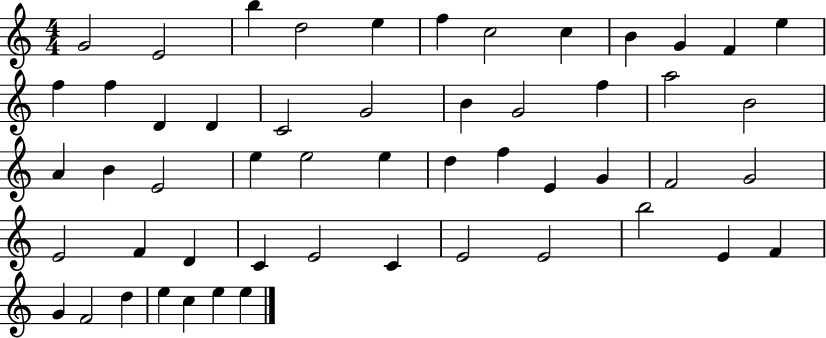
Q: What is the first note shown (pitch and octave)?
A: G4